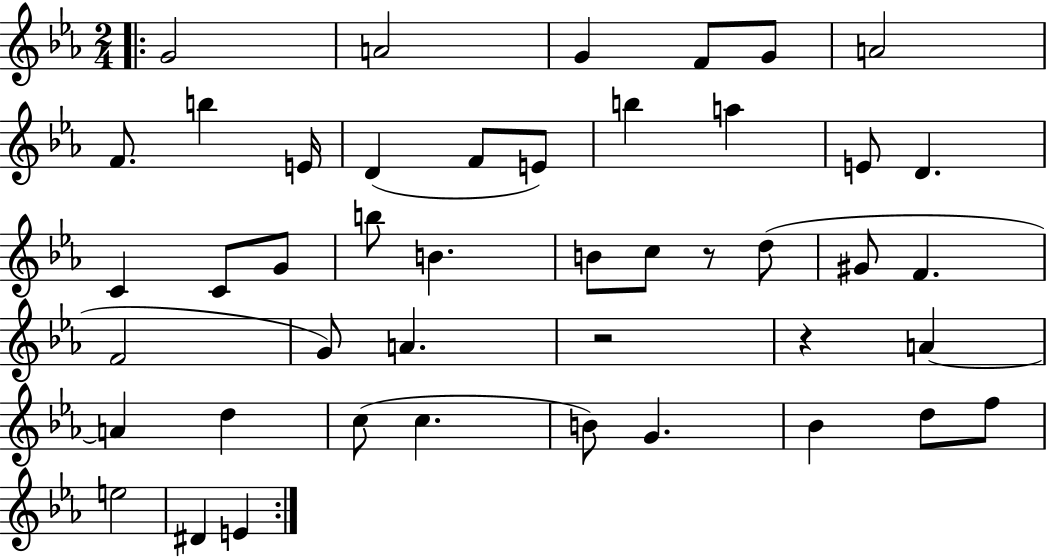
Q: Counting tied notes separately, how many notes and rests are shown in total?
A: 45